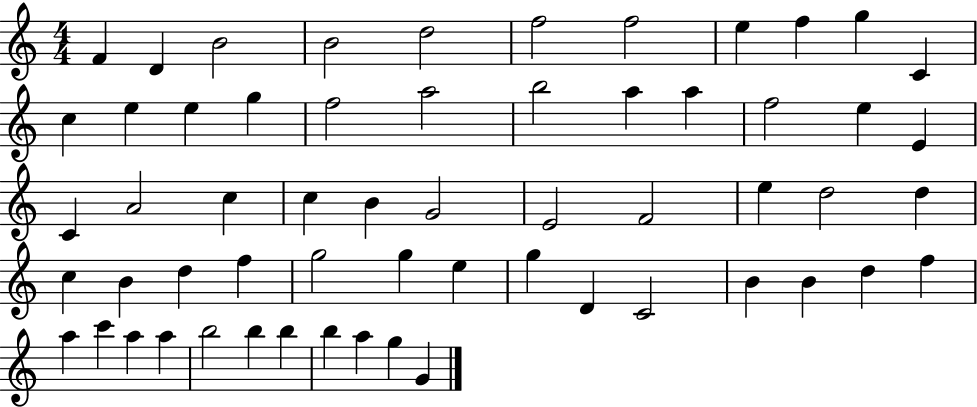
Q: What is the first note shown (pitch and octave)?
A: F4